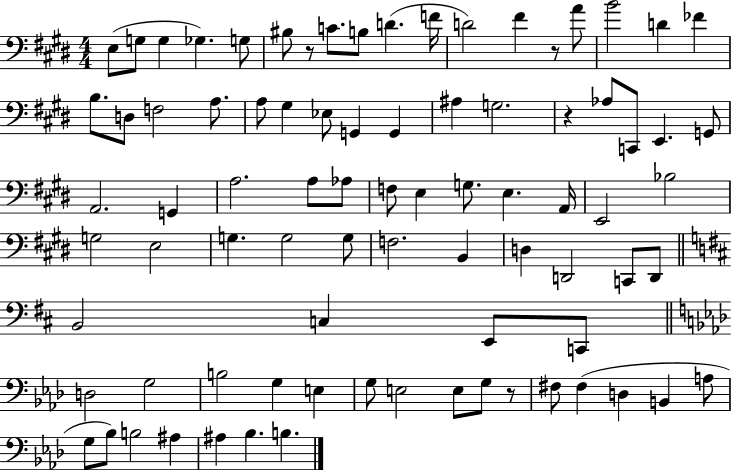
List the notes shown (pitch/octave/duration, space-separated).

E3/e G3/e G3/q Gb3/q. G3/e B#3/e R/e C4/e. B3/e D4/q. F4/s D4/h F#4/q R/e A4/e B4/h D4/q Fb4/q B3/e. D3/e F3/h A3/e. A3/e G#3/q Eb3/e G2/q G2/q A#3/q G3/h. R/q Ab3/e C2/e E2/q. G2/e A2/h. G2/q A3/h. A3/e Ab3/e F3/e E3/q G3/e. E3/q. A2/s E2/h Bb3/h G3/h E3/h G3/q. G3/h G3/e F3/h. B2/q D3/q D2/h C2/e D2/e B2/h C3/q E2/e C2/e D3/h G3/h B3/h G3/q E3/q G3/e E3/h E3/e G3/e R/e F#3/e F#3/q D3/q B2/q A3/e G3/e Bb3/e B3/h A#3/q A#3/q Bb3/q. B3/q.